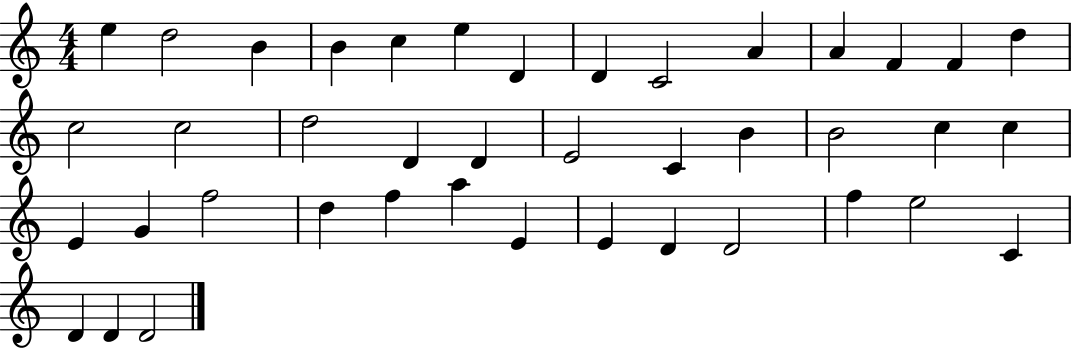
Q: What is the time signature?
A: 4/4